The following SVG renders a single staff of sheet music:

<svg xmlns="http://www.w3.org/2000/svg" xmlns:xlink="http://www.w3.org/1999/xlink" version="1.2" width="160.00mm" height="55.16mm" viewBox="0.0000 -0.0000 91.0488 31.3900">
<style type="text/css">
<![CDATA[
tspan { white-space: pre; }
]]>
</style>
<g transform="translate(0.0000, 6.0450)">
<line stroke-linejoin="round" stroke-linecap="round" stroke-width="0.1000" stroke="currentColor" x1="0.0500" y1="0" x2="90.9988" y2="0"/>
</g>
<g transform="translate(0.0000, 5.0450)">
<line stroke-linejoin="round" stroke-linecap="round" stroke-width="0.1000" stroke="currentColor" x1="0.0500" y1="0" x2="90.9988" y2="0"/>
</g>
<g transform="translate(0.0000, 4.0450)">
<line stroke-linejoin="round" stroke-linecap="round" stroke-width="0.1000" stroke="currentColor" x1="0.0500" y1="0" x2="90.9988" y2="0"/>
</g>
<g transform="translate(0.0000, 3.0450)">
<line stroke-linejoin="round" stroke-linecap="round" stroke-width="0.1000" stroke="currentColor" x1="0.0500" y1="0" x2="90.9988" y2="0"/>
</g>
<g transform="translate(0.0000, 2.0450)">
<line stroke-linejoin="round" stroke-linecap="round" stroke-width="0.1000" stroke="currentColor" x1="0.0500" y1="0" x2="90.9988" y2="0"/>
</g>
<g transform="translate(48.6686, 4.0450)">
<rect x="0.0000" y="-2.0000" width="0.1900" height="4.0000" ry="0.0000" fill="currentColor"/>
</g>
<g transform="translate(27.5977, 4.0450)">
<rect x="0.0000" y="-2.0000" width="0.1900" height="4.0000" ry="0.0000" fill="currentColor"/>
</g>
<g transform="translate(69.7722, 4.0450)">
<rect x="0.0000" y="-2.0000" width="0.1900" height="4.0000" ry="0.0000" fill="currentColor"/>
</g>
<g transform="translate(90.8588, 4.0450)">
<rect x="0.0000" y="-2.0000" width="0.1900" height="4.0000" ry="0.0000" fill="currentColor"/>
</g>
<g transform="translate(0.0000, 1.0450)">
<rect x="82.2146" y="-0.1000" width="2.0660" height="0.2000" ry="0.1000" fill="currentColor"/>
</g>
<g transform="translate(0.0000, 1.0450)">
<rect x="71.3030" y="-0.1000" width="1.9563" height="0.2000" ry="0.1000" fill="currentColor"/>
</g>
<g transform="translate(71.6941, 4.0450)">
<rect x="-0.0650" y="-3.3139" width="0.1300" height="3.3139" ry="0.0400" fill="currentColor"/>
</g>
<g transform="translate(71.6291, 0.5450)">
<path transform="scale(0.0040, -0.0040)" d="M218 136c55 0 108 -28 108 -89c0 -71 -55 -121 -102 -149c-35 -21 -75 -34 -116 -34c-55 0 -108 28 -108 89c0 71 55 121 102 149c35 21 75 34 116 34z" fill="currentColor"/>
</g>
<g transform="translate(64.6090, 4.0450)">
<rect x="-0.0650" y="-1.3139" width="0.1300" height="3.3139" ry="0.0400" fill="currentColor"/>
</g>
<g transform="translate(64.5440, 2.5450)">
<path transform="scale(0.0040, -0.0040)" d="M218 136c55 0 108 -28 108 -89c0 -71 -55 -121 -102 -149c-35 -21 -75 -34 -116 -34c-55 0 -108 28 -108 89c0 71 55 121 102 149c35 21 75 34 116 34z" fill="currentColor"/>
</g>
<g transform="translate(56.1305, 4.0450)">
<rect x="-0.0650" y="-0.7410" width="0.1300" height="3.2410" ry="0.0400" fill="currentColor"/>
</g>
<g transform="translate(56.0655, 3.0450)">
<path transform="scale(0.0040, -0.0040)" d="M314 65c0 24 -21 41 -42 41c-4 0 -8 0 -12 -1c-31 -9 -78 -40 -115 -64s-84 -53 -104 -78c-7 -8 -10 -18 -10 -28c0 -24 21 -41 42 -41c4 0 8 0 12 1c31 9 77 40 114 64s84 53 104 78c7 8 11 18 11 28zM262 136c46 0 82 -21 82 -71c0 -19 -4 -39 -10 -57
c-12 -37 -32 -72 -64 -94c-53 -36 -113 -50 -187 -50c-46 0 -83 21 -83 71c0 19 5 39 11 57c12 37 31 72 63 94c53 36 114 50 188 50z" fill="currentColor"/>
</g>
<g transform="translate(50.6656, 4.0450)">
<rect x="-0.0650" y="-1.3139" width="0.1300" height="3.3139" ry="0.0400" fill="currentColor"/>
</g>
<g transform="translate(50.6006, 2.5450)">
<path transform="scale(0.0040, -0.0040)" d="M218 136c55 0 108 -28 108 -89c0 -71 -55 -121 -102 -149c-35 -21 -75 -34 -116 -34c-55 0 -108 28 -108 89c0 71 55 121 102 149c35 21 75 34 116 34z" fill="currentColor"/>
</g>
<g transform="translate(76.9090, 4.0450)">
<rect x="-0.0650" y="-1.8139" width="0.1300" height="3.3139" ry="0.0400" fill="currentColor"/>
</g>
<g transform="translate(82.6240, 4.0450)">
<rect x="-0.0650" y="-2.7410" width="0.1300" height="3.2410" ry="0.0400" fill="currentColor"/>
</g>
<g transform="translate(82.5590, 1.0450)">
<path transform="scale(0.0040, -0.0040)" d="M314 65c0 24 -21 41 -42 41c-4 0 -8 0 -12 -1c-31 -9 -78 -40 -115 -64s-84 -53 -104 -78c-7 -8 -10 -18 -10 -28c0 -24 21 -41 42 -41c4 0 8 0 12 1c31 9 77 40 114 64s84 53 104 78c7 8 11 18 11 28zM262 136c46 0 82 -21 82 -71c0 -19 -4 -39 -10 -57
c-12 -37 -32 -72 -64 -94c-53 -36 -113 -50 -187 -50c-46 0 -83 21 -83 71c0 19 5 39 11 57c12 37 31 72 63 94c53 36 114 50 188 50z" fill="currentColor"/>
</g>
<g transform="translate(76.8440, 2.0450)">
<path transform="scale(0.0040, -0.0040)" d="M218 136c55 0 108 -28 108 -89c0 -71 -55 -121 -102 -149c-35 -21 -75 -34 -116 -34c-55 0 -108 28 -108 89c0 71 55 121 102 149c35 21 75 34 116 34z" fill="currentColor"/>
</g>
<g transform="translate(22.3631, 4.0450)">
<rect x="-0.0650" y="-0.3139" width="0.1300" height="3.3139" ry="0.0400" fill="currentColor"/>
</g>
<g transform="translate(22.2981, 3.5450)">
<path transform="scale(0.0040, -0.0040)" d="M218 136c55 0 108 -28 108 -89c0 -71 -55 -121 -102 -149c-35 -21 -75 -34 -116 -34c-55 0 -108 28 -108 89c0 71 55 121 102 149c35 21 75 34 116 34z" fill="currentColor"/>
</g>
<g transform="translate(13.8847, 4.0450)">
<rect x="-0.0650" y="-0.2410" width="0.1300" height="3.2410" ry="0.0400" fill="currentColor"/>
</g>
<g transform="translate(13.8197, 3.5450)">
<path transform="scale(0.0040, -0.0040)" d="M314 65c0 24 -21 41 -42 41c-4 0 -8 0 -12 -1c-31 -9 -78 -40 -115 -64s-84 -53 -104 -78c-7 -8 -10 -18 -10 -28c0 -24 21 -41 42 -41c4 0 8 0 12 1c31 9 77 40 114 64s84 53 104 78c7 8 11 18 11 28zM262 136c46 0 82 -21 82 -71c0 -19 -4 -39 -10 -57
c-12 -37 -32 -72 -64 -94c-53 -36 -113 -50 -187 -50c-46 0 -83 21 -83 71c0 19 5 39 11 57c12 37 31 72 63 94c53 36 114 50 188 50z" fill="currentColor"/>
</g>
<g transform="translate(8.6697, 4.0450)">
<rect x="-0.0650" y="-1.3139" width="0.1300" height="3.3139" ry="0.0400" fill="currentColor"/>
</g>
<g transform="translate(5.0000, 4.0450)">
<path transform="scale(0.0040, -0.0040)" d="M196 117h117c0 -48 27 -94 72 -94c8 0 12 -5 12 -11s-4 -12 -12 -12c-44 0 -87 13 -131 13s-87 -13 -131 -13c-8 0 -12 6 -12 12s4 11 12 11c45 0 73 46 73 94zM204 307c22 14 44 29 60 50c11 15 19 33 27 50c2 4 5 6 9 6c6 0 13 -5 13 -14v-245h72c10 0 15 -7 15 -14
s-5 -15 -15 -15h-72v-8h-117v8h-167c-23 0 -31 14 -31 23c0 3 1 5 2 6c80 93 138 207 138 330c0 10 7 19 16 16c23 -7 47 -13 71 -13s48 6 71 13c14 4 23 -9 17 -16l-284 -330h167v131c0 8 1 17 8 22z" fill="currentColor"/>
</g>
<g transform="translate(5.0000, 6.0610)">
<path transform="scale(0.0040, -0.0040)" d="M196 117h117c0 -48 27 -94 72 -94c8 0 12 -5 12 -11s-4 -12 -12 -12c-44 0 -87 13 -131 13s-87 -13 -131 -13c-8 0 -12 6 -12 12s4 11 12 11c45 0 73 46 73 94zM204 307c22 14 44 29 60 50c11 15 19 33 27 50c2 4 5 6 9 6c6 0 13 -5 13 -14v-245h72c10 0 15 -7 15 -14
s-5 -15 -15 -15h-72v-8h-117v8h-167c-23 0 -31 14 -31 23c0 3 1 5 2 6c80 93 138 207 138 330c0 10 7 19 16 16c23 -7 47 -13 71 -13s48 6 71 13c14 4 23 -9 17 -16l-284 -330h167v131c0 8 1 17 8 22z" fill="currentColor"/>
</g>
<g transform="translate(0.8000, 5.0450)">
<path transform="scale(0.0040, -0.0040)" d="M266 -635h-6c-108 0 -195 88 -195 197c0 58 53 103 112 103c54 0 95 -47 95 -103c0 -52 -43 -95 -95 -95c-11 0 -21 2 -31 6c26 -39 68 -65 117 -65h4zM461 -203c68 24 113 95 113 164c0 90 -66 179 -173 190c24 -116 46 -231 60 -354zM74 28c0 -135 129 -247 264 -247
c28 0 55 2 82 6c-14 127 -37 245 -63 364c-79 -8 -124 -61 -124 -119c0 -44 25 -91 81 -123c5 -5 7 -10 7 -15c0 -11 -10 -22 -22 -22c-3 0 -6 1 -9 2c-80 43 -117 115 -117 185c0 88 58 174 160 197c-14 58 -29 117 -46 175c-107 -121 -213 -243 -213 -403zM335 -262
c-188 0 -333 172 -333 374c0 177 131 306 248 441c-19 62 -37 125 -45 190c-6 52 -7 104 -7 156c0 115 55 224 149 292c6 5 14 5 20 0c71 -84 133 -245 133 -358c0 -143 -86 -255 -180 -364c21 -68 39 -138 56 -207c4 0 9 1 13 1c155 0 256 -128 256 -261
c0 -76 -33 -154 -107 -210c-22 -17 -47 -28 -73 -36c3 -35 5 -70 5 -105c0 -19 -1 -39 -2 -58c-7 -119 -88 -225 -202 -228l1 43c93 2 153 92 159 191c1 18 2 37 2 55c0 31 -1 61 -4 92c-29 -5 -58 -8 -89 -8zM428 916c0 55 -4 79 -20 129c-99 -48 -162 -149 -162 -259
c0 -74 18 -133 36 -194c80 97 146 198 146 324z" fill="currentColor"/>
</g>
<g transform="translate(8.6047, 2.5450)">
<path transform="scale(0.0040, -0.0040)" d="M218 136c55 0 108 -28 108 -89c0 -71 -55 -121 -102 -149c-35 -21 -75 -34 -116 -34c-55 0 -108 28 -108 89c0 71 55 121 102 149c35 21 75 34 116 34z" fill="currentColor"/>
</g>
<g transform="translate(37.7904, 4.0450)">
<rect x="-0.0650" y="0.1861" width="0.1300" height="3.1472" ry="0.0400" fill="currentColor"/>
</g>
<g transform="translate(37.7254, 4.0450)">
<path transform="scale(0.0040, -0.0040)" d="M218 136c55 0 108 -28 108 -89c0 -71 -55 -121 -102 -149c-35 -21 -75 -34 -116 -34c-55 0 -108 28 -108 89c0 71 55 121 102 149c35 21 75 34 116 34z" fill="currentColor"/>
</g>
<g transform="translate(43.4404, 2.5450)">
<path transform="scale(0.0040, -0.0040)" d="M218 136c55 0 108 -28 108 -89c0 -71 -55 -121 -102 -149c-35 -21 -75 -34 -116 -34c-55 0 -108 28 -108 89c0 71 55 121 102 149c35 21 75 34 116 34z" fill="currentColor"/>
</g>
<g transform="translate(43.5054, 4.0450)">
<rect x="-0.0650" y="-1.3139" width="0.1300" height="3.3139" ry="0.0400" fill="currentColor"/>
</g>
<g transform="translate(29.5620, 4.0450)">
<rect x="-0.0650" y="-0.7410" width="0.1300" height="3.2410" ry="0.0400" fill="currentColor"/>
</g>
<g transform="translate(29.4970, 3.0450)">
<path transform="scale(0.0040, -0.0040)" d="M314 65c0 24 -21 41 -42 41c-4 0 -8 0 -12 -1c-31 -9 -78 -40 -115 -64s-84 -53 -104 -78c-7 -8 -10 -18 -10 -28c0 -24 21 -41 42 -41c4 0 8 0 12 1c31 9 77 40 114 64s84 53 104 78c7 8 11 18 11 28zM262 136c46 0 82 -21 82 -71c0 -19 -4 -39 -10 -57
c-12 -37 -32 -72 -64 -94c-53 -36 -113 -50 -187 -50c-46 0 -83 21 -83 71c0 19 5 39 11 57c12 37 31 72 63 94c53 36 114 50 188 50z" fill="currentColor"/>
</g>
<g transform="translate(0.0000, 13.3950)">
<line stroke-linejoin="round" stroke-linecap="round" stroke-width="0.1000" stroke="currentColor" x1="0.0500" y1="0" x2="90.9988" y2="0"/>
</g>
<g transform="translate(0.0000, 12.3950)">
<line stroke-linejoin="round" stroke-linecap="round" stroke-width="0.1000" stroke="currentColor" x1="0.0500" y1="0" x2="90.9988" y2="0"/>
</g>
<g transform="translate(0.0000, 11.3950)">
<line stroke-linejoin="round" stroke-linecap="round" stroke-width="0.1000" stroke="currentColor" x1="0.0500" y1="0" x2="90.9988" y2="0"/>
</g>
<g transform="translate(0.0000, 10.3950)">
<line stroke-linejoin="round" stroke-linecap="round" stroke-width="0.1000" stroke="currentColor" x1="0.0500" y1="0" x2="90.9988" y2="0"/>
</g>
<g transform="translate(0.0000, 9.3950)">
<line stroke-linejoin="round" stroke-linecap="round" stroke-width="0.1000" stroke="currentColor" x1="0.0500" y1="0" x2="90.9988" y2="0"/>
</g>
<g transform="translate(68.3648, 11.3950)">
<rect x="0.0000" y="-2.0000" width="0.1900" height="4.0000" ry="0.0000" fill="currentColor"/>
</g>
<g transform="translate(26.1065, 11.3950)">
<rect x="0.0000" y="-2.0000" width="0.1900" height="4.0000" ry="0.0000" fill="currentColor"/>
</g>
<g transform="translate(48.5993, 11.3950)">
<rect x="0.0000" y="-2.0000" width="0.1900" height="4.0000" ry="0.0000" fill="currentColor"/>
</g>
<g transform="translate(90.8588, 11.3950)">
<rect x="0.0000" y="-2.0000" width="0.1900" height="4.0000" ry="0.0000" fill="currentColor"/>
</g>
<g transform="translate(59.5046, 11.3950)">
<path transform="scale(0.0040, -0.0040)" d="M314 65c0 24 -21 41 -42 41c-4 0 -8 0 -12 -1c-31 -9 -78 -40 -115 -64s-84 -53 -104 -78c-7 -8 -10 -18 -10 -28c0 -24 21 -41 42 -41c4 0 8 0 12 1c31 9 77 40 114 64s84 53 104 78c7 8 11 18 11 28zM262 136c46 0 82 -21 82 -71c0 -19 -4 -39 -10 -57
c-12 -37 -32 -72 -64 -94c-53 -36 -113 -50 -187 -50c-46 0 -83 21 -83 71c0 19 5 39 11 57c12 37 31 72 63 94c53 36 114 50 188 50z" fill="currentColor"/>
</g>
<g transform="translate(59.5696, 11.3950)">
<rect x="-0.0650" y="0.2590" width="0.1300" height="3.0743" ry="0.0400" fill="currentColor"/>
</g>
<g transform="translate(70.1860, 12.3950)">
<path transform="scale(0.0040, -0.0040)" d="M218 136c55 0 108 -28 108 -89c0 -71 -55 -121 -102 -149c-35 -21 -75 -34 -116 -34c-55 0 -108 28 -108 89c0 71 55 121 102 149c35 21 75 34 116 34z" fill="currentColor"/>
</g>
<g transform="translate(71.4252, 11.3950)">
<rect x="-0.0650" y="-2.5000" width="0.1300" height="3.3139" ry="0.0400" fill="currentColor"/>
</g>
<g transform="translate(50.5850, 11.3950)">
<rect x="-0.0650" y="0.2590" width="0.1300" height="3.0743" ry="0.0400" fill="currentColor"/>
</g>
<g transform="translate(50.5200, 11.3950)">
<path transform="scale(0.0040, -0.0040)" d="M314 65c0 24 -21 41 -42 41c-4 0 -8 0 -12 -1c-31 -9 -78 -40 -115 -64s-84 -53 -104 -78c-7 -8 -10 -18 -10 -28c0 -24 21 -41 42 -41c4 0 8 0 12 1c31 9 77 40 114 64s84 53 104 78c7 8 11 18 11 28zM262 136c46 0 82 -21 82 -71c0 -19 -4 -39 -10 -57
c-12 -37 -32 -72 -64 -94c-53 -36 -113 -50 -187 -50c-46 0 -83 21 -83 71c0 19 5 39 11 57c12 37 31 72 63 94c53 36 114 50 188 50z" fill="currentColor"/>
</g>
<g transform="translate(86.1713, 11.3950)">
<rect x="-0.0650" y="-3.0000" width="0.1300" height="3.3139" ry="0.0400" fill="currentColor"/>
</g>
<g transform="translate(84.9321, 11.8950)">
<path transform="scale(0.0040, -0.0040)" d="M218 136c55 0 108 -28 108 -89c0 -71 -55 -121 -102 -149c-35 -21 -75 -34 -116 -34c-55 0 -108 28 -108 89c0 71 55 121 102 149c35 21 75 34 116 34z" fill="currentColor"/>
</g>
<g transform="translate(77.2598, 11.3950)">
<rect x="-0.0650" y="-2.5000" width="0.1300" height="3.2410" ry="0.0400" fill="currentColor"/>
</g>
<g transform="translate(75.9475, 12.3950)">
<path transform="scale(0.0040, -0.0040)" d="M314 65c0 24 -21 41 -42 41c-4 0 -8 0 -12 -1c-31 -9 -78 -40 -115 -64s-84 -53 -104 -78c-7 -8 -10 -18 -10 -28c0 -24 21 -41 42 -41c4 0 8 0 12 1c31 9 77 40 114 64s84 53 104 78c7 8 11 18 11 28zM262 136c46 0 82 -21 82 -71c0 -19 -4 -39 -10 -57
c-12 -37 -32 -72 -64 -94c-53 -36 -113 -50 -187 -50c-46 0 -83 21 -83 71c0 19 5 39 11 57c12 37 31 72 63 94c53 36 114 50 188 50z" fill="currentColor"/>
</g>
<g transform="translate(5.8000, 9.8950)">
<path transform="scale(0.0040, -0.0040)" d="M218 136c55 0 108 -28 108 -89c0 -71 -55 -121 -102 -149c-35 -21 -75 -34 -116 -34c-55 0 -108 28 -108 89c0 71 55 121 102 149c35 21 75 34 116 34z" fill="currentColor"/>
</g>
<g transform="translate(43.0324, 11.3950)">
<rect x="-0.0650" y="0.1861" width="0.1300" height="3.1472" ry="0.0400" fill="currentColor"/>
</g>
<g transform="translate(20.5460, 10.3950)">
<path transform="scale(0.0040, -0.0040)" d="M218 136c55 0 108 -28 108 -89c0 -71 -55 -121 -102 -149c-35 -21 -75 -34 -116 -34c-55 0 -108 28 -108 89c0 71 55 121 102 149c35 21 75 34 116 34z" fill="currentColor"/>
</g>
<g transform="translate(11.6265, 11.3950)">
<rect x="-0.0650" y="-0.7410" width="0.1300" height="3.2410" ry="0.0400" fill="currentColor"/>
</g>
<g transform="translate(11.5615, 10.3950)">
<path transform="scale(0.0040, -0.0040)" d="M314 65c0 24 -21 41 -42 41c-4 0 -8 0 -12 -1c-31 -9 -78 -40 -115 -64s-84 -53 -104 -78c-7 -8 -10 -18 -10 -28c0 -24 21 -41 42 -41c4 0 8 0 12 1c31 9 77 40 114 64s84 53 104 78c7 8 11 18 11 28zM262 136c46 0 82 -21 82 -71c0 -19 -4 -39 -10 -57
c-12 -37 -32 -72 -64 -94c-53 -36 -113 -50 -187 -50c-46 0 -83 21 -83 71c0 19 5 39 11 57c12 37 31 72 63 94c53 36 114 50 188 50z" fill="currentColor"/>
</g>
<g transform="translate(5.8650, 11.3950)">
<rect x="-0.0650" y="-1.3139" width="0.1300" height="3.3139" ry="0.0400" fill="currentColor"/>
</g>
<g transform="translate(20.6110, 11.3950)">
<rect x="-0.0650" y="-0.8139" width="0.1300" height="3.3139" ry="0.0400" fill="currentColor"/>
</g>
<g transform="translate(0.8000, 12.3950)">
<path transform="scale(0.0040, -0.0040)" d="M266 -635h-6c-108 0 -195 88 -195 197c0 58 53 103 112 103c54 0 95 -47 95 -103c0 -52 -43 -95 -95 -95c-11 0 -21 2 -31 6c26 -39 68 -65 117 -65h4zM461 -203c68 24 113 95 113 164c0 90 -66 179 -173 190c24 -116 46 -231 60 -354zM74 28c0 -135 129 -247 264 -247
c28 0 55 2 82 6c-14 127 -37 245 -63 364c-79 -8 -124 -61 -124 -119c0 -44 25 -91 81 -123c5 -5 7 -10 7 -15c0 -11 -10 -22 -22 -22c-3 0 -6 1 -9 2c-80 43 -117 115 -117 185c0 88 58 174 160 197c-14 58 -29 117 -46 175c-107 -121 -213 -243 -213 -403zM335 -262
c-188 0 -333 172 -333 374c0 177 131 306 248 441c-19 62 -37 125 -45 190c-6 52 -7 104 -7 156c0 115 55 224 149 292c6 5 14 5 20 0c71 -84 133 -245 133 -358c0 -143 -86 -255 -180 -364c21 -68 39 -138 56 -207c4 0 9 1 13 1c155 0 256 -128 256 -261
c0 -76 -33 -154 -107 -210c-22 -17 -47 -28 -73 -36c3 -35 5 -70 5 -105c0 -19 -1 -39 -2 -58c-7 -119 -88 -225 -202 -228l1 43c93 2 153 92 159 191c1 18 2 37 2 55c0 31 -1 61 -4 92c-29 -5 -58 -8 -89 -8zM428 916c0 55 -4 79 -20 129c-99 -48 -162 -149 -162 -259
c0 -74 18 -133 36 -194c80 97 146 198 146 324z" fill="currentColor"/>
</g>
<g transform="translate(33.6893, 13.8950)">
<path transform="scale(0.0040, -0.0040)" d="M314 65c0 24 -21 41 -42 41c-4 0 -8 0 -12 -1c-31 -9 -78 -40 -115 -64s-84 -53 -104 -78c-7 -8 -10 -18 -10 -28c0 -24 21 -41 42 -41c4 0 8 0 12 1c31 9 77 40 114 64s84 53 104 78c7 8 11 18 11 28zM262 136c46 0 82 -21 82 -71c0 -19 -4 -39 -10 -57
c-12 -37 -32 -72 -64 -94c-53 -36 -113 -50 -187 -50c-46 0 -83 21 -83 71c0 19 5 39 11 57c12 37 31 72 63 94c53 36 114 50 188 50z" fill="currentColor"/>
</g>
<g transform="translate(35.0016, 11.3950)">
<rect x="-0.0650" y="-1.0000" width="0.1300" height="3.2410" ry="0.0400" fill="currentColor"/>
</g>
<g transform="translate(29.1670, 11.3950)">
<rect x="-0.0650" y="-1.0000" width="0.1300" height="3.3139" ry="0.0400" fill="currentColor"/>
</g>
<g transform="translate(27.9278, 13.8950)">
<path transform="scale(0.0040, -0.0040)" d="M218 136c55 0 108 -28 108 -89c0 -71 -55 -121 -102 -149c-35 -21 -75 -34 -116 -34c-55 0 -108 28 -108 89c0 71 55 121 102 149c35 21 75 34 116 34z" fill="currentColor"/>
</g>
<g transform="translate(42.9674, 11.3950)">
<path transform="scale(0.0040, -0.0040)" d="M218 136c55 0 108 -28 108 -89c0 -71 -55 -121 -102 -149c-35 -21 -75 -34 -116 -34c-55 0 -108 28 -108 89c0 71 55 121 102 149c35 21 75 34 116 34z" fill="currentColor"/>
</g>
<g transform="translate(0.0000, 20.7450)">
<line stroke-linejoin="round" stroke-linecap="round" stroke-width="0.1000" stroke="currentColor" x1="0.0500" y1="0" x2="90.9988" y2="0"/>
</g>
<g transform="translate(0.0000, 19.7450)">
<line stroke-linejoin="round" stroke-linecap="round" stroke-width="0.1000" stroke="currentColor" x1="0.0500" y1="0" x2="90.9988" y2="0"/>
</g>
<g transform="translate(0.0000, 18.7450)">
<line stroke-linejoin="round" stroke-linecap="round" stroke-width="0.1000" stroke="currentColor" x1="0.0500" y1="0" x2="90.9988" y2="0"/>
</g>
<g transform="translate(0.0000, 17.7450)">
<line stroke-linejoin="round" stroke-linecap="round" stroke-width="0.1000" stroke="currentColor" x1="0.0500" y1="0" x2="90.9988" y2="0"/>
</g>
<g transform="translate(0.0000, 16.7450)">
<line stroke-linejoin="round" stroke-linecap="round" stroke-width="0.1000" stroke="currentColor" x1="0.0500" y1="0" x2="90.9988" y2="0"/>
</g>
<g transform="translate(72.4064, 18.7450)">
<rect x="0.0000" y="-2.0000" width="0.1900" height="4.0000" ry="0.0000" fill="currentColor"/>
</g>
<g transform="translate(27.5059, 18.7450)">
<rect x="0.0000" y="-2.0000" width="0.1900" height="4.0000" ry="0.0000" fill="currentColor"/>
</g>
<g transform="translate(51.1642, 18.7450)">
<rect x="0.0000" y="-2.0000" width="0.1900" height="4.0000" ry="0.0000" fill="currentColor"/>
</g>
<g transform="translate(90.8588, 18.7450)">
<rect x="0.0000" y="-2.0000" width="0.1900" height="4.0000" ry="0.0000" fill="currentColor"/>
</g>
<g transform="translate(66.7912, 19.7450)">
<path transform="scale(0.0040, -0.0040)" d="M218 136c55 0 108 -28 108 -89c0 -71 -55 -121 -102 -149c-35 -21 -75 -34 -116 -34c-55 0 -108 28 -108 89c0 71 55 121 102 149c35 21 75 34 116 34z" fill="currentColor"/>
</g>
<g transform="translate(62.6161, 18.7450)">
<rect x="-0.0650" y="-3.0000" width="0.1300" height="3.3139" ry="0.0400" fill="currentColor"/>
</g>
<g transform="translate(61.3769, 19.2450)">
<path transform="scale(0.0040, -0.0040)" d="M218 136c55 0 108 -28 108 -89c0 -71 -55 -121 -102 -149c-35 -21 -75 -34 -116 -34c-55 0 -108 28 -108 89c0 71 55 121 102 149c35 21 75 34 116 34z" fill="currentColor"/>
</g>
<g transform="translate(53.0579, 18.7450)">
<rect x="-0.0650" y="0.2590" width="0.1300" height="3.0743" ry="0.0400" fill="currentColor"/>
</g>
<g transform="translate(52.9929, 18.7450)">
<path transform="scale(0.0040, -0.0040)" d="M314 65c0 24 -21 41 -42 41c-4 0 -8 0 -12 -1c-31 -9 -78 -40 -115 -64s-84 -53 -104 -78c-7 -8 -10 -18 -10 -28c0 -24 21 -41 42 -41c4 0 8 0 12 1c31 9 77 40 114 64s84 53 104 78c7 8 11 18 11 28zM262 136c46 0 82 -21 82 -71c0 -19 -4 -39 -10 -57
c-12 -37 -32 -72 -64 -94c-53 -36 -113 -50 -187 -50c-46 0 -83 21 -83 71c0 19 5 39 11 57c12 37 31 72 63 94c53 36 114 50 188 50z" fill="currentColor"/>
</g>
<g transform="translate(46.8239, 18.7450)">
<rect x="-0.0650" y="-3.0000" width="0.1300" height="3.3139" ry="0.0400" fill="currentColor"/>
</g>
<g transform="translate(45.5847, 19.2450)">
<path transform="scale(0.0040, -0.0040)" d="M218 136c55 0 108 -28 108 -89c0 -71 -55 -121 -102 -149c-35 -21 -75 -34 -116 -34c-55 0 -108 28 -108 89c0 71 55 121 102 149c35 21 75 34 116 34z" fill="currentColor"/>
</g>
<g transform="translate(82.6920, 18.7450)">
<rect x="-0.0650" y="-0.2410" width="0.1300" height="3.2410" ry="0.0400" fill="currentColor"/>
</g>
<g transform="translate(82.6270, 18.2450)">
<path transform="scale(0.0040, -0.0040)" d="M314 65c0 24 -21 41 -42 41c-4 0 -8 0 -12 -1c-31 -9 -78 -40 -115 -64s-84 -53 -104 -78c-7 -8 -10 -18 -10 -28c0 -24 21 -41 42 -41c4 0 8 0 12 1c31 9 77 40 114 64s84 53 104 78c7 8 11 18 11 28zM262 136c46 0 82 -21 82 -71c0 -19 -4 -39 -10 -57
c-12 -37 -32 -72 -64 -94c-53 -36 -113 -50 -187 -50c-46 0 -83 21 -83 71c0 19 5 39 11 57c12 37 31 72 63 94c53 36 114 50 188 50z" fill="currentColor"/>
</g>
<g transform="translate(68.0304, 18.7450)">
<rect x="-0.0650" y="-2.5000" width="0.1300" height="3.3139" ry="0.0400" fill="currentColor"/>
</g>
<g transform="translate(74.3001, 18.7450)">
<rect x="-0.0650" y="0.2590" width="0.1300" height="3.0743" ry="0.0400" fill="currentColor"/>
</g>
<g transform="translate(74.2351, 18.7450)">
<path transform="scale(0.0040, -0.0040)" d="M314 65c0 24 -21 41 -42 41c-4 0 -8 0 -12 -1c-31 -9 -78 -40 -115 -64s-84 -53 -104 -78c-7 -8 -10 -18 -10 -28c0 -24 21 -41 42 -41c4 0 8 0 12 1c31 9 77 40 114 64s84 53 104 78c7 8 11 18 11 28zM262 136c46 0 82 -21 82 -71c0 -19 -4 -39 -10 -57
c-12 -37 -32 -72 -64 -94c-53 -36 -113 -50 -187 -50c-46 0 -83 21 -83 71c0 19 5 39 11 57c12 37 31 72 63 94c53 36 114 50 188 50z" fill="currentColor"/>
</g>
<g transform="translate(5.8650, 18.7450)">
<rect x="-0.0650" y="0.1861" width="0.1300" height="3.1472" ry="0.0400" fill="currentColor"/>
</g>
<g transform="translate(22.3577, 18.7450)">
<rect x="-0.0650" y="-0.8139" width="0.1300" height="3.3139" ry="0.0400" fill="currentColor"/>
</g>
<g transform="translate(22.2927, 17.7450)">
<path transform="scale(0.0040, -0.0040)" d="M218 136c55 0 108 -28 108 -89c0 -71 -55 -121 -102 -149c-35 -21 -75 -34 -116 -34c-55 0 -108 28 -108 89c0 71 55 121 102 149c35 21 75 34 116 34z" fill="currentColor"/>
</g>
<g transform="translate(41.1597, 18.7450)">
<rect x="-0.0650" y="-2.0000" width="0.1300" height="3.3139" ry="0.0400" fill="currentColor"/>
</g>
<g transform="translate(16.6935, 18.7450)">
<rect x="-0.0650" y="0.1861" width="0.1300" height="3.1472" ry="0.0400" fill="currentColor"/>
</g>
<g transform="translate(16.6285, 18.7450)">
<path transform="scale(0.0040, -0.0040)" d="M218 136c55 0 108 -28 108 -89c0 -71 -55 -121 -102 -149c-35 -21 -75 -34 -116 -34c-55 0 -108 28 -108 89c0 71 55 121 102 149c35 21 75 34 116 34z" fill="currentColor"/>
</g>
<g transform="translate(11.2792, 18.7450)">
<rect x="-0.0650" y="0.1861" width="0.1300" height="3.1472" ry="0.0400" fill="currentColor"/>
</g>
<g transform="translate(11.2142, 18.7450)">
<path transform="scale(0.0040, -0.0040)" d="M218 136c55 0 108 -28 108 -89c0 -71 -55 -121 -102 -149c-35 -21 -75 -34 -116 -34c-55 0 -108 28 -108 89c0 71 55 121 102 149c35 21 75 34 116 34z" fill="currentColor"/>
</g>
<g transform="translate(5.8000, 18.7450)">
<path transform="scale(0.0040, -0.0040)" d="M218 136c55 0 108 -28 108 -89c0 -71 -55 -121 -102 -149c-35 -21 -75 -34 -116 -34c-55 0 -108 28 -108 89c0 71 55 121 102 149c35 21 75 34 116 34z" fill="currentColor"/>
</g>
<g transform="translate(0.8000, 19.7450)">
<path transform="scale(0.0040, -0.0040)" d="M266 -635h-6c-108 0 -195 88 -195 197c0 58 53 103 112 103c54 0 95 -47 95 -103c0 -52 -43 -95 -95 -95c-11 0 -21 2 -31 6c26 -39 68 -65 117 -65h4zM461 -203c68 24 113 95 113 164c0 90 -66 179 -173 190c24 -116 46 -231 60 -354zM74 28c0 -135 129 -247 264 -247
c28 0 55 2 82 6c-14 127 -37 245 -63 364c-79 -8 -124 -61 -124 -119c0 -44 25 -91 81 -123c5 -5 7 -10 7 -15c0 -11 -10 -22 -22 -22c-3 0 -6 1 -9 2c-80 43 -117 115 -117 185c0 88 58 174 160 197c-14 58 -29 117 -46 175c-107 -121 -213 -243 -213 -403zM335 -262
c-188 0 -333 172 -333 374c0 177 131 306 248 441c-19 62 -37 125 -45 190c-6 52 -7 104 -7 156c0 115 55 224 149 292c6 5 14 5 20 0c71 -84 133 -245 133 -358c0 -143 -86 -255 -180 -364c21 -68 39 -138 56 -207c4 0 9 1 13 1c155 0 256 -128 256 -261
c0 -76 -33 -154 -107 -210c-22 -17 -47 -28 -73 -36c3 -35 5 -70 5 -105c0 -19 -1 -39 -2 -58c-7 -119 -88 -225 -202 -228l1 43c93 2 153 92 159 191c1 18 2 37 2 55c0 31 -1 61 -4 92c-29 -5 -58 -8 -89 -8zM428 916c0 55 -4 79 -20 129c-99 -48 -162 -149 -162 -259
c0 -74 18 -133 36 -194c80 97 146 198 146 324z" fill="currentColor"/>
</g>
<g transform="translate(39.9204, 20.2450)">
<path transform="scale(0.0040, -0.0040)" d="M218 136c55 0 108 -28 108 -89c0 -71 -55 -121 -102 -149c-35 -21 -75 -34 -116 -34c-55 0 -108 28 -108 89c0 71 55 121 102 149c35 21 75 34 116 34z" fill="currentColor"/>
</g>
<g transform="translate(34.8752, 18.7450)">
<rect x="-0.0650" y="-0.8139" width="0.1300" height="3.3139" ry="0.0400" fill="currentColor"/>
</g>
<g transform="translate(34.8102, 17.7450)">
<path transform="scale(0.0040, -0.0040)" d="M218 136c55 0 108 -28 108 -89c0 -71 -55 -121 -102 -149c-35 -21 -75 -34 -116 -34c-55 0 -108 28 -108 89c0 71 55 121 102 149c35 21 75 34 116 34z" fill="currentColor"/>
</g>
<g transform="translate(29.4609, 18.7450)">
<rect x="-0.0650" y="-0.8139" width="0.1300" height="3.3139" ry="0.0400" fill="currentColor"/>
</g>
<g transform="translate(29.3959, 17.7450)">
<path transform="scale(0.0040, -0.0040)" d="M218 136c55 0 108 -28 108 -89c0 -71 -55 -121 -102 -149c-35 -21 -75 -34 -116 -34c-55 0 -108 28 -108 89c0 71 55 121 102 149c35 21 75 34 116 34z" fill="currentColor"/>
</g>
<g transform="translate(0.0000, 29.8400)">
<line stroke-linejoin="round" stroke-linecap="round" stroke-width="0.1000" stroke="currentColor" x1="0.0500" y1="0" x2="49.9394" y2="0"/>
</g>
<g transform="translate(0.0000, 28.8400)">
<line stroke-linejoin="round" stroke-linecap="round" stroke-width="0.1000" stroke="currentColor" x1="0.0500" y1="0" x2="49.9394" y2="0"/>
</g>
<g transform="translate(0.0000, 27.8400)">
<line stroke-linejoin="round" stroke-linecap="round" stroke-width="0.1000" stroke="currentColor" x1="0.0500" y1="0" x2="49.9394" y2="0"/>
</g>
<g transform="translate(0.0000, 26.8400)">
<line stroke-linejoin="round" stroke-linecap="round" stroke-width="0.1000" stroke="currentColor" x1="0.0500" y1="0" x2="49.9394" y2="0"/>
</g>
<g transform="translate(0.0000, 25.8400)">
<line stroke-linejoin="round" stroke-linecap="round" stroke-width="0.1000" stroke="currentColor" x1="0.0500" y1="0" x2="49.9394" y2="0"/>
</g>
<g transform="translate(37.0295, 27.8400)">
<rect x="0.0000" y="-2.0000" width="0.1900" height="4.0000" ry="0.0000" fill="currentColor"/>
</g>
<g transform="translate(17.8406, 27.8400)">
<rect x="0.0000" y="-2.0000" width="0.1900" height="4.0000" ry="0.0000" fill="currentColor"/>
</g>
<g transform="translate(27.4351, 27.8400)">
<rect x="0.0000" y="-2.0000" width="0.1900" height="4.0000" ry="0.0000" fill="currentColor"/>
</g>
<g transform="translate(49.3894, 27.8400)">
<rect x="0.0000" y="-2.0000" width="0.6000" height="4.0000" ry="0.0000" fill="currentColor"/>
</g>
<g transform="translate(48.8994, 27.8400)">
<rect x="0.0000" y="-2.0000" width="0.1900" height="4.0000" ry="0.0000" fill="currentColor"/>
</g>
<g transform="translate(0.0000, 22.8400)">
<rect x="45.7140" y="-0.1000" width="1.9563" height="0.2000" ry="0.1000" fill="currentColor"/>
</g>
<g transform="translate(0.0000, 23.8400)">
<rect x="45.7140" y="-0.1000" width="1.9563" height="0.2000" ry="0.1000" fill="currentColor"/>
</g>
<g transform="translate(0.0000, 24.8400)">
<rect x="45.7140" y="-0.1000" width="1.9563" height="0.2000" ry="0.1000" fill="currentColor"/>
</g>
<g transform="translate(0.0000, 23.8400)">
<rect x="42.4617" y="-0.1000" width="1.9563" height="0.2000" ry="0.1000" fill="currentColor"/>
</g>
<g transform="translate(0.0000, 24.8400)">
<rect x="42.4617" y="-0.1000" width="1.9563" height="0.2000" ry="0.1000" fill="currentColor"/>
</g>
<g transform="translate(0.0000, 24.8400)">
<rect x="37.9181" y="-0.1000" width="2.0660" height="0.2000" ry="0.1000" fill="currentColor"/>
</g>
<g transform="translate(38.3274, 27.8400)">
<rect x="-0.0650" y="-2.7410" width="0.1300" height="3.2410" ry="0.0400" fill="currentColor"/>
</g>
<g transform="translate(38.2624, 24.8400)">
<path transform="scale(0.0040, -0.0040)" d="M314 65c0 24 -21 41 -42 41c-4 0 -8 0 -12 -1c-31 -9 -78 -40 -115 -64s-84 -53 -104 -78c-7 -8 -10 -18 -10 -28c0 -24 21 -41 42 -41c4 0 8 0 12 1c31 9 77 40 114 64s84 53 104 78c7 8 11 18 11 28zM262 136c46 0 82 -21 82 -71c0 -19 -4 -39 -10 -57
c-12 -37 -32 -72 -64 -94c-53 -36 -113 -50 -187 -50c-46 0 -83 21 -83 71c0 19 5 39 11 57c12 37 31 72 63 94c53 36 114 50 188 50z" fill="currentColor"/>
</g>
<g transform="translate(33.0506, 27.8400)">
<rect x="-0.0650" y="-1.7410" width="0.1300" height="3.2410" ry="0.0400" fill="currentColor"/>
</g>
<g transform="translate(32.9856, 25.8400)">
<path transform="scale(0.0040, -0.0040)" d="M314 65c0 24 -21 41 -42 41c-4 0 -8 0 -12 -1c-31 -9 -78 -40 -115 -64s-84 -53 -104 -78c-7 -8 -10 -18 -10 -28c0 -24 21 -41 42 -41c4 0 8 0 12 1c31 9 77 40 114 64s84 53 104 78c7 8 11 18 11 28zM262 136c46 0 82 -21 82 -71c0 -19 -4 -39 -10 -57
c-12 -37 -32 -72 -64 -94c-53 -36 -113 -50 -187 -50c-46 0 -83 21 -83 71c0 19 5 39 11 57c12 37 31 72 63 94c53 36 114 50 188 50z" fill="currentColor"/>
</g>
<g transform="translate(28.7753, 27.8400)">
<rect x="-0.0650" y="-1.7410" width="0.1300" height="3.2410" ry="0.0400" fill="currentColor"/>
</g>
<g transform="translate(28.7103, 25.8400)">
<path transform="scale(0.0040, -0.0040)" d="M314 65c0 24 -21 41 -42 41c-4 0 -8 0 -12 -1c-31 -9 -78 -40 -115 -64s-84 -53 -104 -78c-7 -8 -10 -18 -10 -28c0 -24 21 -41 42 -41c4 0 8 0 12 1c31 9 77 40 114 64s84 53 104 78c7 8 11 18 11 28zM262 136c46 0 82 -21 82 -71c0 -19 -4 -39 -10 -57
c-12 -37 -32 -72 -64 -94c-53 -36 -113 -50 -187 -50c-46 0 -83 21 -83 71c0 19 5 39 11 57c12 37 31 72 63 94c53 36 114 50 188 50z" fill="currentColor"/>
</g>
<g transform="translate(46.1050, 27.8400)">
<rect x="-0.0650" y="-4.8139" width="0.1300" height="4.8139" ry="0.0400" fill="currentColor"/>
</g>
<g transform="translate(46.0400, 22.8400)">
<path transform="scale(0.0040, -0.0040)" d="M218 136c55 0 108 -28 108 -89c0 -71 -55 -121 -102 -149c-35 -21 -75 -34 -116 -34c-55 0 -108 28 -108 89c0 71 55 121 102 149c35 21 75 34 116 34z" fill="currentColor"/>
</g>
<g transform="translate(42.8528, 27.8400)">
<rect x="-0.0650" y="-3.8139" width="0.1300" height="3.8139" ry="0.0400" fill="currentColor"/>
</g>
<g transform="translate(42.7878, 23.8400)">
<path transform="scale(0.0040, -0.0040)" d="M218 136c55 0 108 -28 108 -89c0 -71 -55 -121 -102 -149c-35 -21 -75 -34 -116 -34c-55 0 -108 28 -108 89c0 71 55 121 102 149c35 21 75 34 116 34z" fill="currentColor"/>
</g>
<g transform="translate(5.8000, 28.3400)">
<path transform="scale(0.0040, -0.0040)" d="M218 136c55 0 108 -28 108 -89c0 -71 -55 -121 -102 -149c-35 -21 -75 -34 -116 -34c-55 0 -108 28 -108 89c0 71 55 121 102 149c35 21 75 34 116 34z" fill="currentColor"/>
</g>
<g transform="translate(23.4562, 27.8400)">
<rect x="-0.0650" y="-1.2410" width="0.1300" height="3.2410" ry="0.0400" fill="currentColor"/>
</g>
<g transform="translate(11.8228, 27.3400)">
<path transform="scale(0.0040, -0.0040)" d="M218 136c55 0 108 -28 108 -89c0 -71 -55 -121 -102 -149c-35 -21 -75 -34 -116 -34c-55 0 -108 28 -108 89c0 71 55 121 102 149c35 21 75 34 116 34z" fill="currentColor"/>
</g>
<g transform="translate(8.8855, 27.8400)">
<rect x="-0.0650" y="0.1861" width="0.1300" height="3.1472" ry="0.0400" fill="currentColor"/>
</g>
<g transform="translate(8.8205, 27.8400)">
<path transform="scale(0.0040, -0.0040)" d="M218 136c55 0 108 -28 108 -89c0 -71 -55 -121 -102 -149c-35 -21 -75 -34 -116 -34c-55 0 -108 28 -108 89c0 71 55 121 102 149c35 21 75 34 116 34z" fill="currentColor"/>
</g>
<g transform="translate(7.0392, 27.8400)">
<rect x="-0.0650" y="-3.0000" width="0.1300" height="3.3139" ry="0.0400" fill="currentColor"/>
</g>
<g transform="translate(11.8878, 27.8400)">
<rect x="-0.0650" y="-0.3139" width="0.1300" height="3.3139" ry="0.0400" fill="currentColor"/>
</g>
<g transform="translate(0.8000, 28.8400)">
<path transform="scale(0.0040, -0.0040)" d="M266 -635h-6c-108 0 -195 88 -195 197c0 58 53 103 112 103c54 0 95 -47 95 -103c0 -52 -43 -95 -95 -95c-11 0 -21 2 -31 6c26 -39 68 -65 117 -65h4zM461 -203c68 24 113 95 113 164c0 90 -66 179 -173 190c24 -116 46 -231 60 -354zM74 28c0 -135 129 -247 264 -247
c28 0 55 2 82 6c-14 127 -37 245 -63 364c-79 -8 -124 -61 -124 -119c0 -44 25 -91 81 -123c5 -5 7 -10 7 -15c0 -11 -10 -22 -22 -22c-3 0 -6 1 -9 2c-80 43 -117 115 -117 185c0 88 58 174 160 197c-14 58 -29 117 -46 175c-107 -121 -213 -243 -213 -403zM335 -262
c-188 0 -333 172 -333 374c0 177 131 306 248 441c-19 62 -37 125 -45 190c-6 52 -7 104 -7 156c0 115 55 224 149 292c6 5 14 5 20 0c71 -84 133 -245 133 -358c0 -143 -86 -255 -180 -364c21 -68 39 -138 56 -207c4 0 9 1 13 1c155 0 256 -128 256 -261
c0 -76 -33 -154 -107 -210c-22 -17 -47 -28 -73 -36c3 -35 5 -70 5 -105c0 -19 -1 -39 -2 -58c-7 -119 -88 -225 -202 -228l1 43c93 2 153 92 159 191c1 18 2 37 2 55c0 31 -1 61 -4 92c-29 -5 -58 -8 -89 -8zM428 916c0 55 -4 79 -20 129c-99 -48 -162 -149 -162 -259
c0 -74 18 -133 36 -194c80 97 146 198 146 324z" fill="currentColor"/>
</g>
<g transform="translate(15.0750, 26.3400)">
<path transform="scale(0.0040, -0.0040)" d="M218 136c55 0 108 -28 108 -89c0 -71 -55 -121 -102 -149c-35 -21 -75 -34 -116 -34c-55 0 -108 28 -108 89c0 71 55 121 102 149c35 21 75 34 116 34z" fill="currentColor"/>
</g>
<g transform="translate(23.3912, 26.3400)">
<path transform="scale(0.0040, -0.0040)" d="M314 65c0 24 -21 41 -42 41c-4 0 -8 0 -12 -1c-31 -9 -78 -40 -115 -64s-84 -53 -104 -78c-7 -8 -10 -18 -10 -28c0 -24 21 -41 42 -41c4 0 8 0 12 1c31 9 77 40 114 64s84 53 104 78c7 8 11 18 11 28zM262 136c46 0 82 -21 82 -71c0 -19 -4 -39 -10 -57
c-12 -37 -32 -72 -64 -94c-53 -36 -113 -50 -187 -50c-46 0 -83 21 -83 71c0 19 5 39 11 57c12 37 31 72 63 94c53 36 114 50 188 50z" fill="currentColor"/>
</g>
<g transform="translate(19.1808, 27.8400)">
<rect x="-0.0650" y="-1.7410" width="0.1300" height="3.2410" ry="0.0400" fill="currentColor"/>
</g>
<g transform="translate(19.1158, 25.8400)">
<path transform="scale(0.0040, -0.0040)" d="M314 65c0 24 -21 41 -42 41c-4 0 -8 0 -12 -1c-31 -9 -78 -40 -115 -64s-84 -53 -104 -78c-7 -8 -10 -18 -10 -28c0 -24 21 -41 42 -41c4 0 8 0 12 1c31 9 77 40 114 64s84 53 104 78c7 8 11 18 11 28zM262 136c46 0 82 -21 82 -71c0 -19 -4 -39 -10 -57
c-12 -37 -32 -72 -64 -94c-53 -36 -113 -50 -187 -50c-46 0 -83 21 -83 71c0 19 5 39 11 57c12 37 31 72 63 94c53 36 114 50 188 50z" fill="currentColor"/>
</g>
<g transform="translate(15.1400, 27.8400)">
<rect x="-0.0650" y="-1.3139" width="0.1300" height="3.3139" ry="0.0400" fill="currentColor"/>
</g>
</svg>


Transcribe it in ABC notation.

X:1
T:
M:4/4
L:1/8
K:C
e2 c4 c2 | d4 B2 e2 | e2 d4 e2 | b2 f2 a4 |
e2 d4 d2 | D2 D4 B2 | B4 B4 | G2 G4 A2 |
B2 B2 B2 d2 | d2 d2 F2 A2 | B4 A2 G2 | B4 c4 |
A2 B2 c2 e2 | f4 e4 | f4 f4 | a4 c'2 e'2 |]